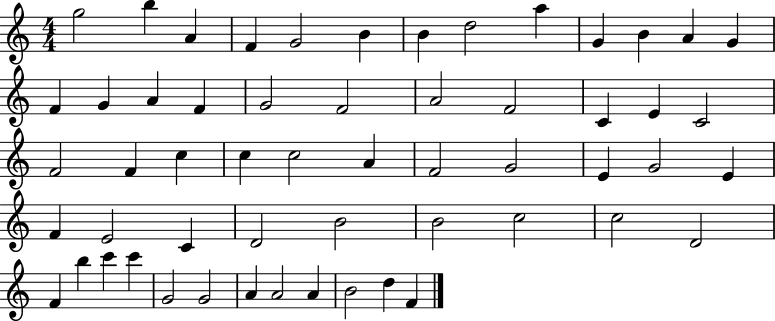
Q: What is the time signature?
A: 4/4